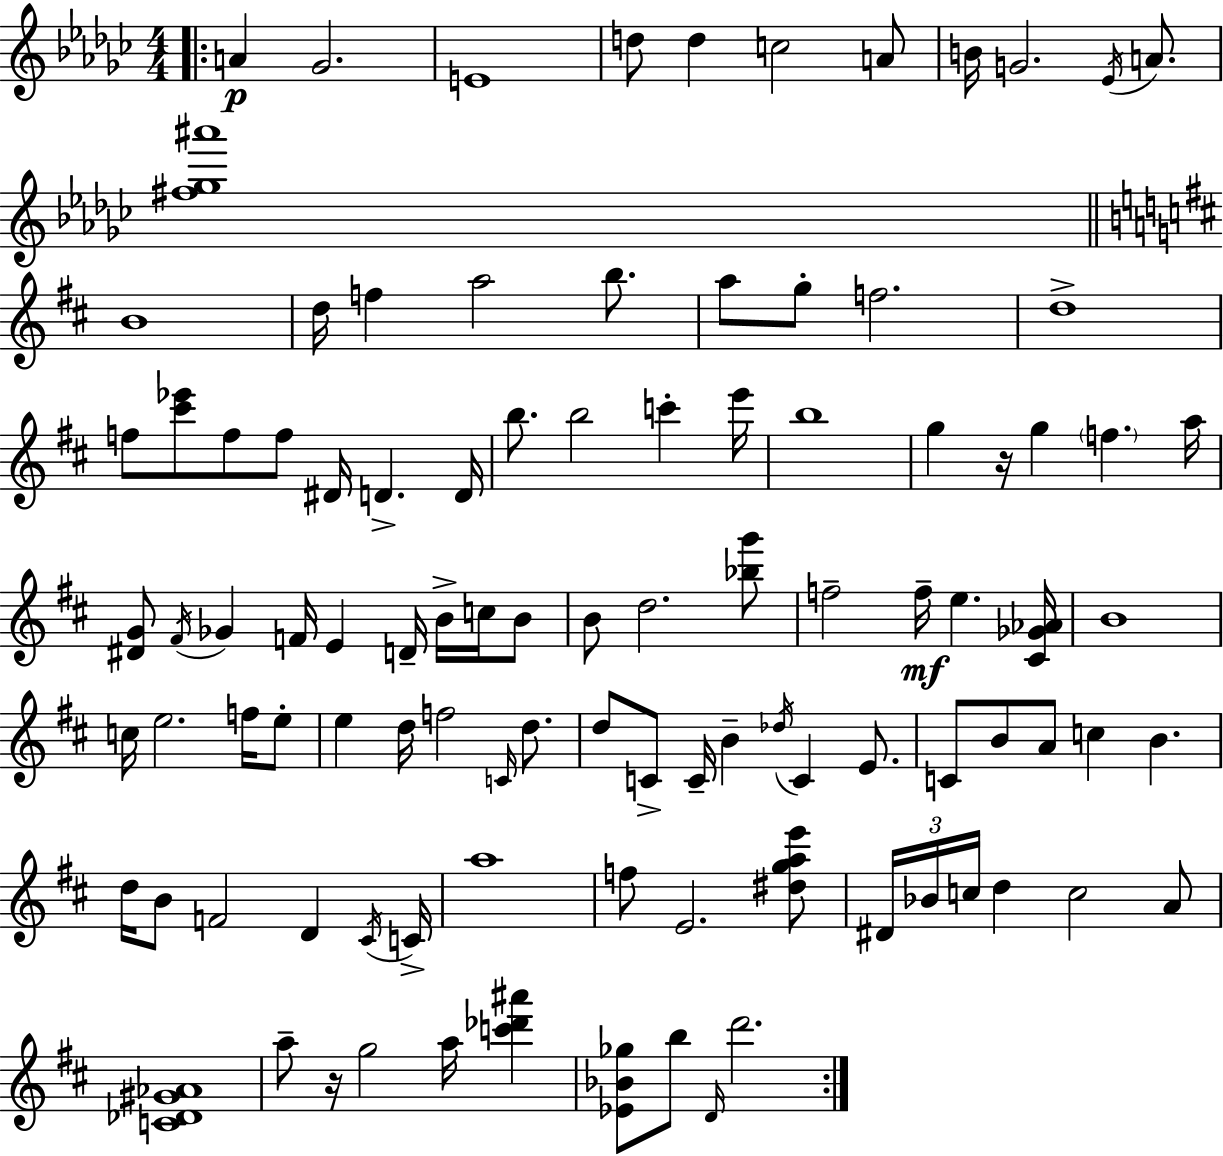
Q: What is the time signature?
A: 4/4